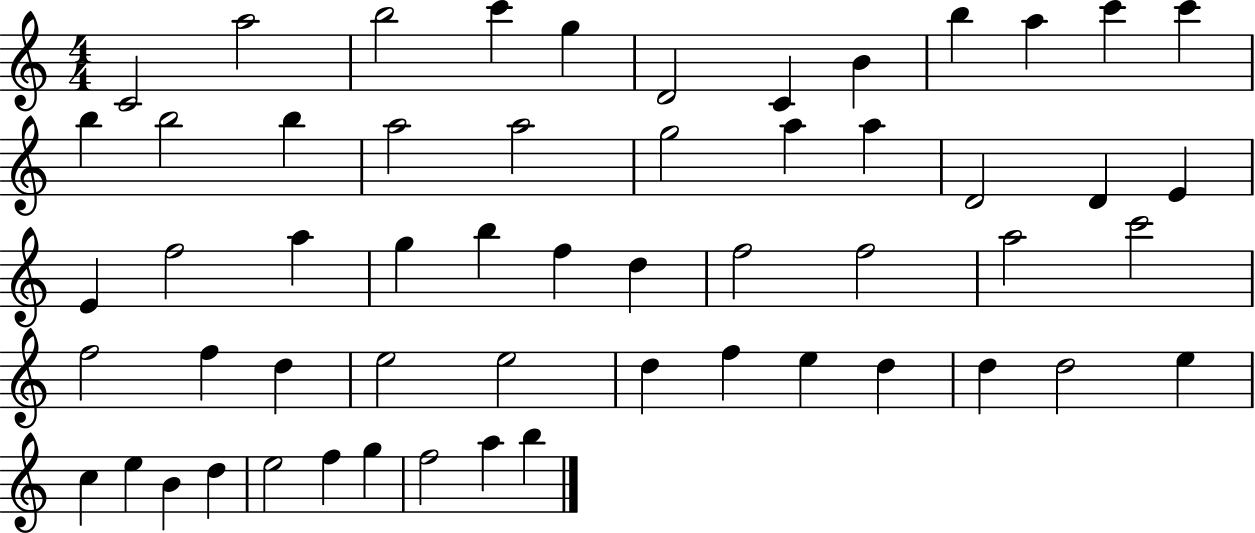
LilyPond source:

{
  \clef treble
  \numericTimeSignature
  \time 4/4
  \key c \major
  c'2 a''2 | b''2 c'''4 g''4 | d'2 c'4 b'4 | b''4 a''4 c'''4 c'''4 | \break b''4 b''2 b''4 | a''2 a''2 | g''2 a''4 a''4 | d'2 d'4 e'4 | \break e'4 f''2 a''4 | g''4 b''4 f''4 d''4 | f''2 f''2 | a''2 c'''2 | \break f''2 f''4 d''4 | e''2 e''2 | d''4 f''4 e''4 d''4 | d''4 d''2 e''4 | \break c''4 e''4 b'4 d''4 | e''2 f''4 g''4 | f''2 a''4 b''4 | \bar "|."
}